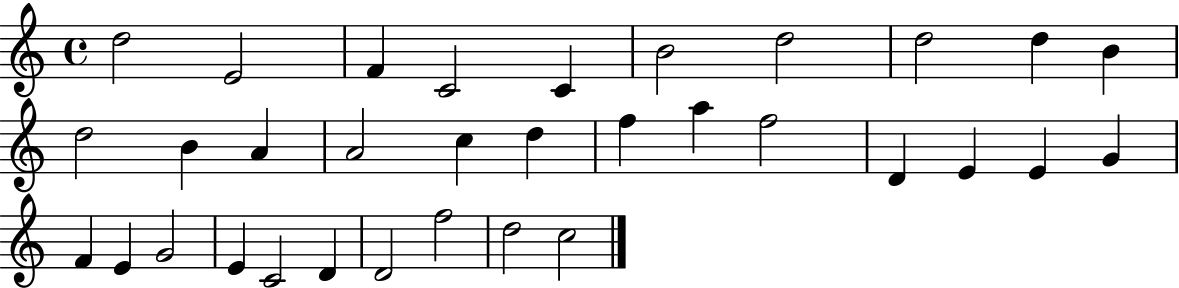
D5/h E4/h F4/q C4/h C4/q B4/h D5/h D5/h D5/q B4/q D5/h B4/q A4/q A4/h C5/q D5/q F5/q A5/q F5/h D4/q E4/q E4/q G4/q F4/q E4/q G4/h E4/q C4/h D4/q D4/h F5/h D5/h C5/h